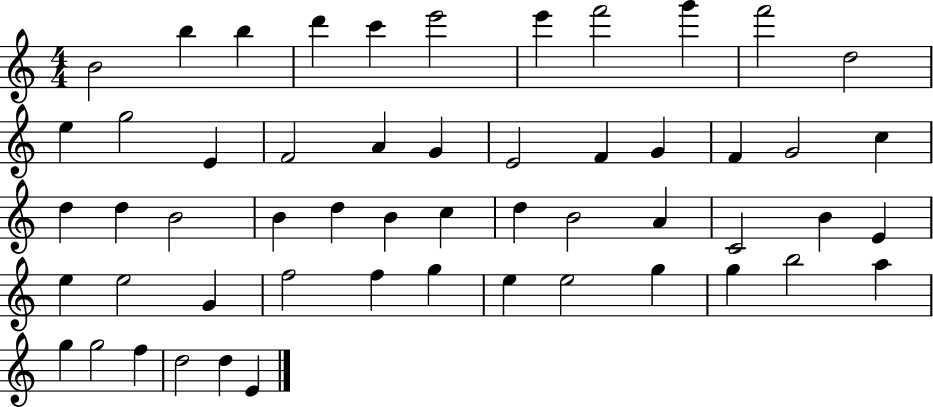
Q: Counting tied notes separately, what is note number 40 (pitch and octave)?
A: F5